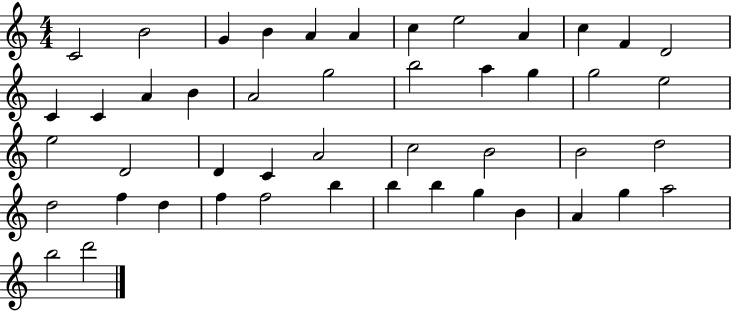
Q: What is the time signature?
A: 4/4